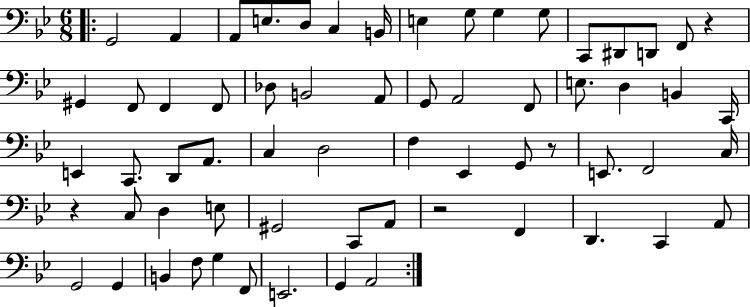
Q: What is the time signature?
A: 6/8